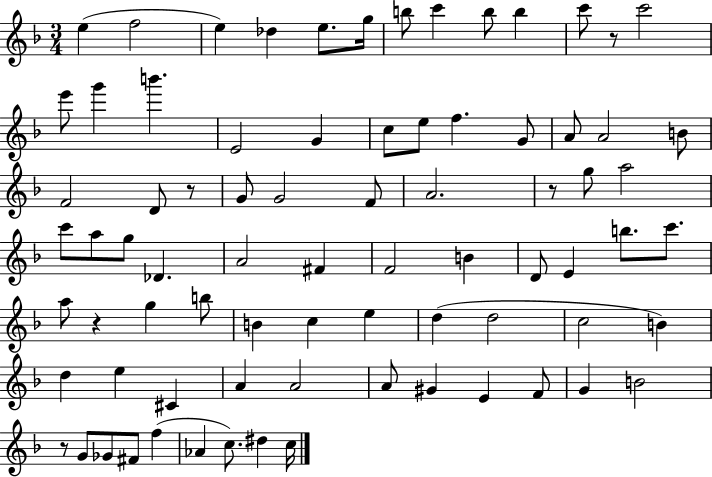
E5/q F5/h E5/q Db5/q E5/e. G5/s B5/e C6/q B5/e B5/q C6/e R/e C6/h E6/e G6/q B6/q. E4/h G4/q C5/e E5/e F5/q. G4/e A4/e A4/h B4/e F4/h D4/e R/e G4/e G4/h F4/e A4/h. R/e G5/e A5/h C6/e A5/e G5/e Db4/q. A4/h F#4/q F4/h B4/q D4/e E4/q B5/e. C6/e. A5/e R/q G5/q B5/e B4/q C5/q E5/q D5/q D5/h C5/h B4/q D5/q E5/q C#4/q A4/q A4/h A4/e G#4/q E4/q F4/e G4/q B4/h R/e G4/e Gb4/e F#4/e F5/q Ab4/q C5/e. D#5/q C5/s